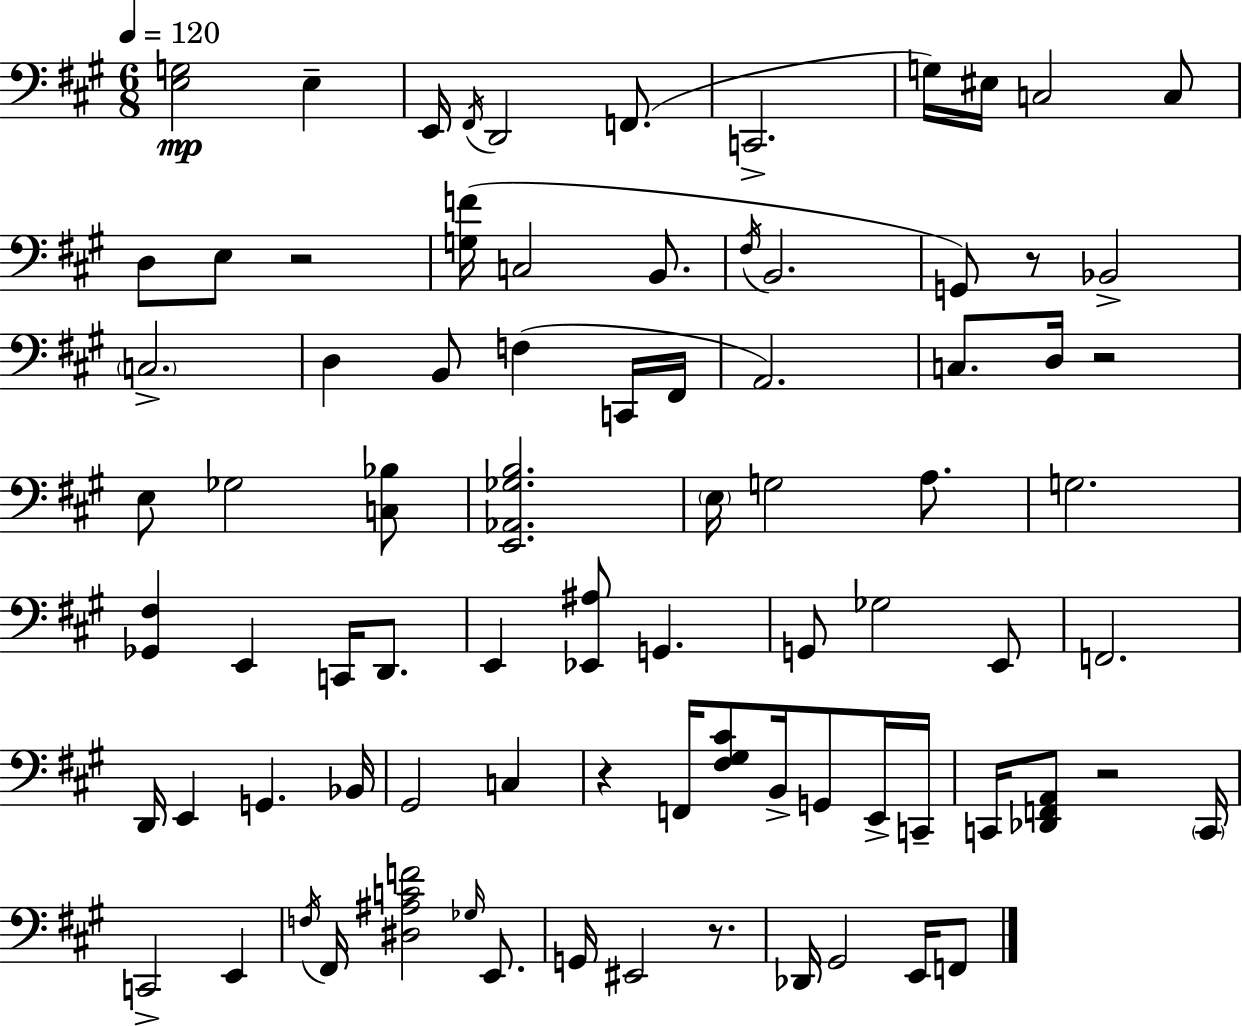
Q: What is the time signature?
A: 6/8